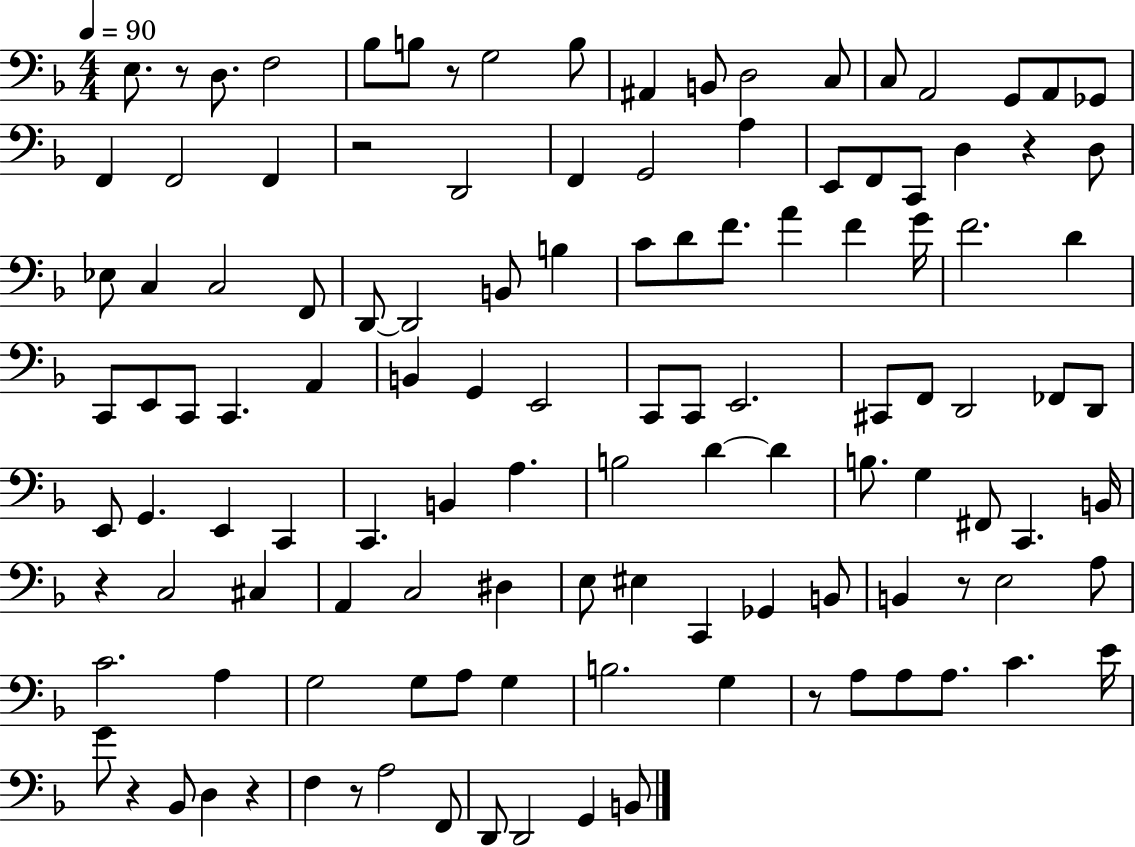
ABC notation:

X:1
T:
M:4/4
L:1/8
Q:1/4=90
K:F clef=bass
E,3/2 z D,3/2 F,4 | B, =B, z G,4 =B, | ^A,,2 =B,, D,4 C, | C, A,,4 G,, A,, _G,, |
F,,2 F,,4 F,,2 | z4 D,,4 | F,,2 G,,4 A,2 | E,, F,, C,, D,2 z2 D, |
_E, C,2 C,4 F,, | D,,- D,,4 =B,, =B,2 | C D F3/2 A2 F2 G/2 | F6 D2 |
C,, E,, C,, C,,3 A,,2 | =B,,2 G,,2 E,,4 | C,, C,, E,,6 | ^C,, F,, D,,4 _F,, D,, |
E,, G,,3 E,,2 C,,2 | C,,3 =B,,2 A,3 | =B,4 D2- D2 | =B,3/2 G,2 ^F,, C,,3 =B,,/2 |
z2 C,4 ^C,2 | A,,2 C,4 ^D,2 | E, ^E,2 C,,2 _G,,2 =B,, | =B,,2 z E,4 A, |
C6 A,2 | G,4 G, A, G,2 | =B,6 G,2 | z A, A, A,3/2 C3 E/2 |
G z2 B,, D,2 z2 | F,2 z A,4 F,, | D,, D,,4 G,,2 =B,, |]